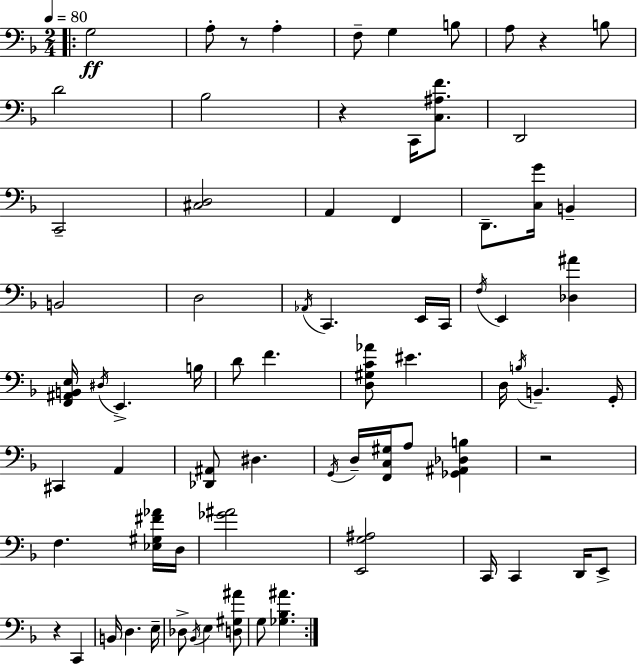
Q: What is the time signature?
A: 2/4